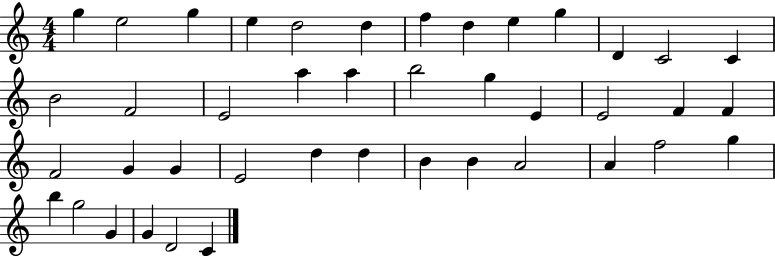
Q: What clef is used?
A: treble